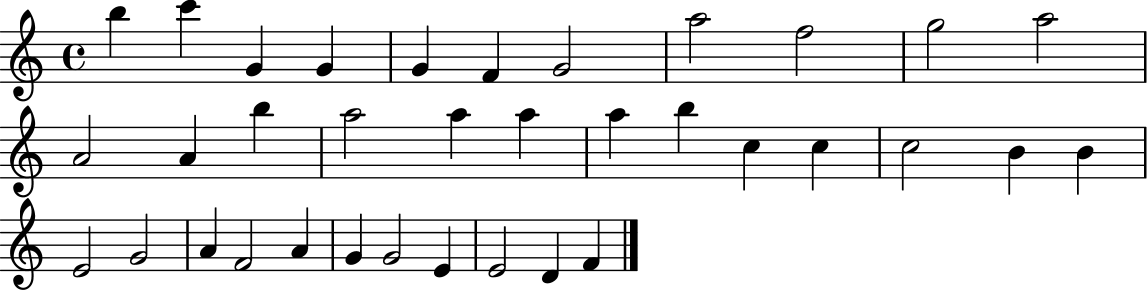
B5/q C6/q G4/q G4/q G4/q F4/q G4/h A5/h F5/h G5/h A5/h A4/h A4/q B5/q A5/h A5/q A5/q A5/q B5/q C5/q C5/q C5/h B4/q B4/q E4/h G4/h A4/q F4/h A4/q G4/q G4/h E4/q E4/h D4/q F4/q